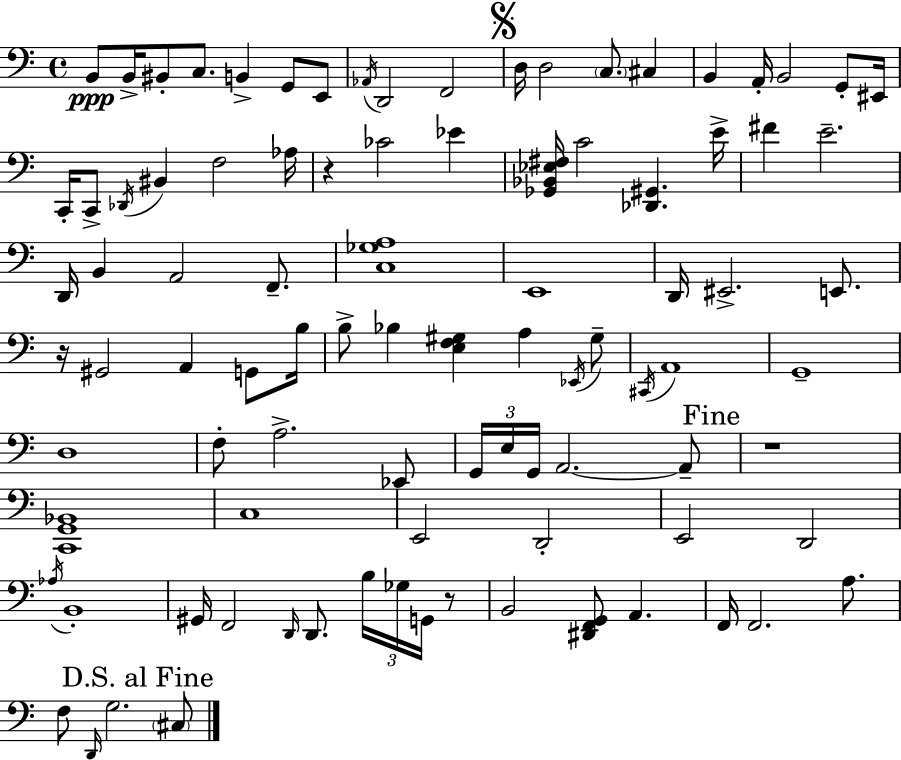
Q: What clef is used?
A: bass